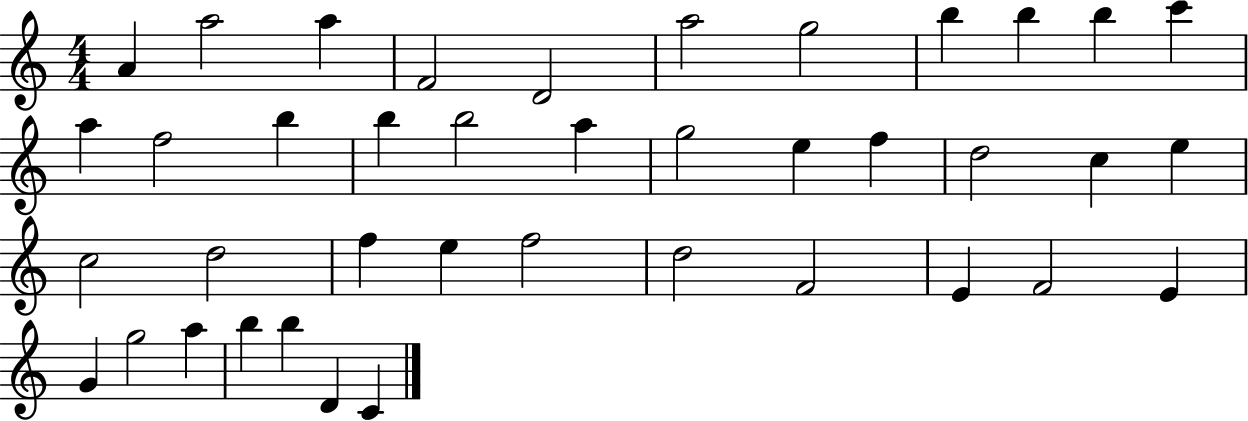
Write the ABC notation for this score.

X:1
T:
M:4/4
L:1/8
K:C
A2 a4 a2 | F4 D4 | a4 g4 | b2 b2 b2 c'2 |
a2 f4 b2 | b2 b4 a2 | g4 e2 f2 | d4 c2 e2 |
c4 d4 | f2 e2 f4 | d4 F4 | E2 F4 E2 |
G2 g4 a2 | b2 b2 D2 C2 |]